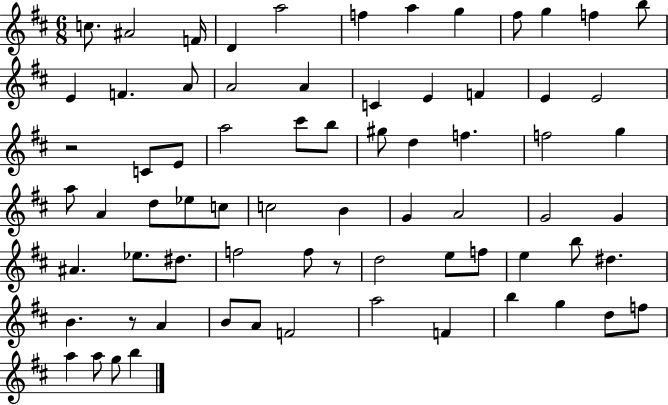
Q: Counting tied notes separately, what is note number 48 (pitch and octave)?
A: F5